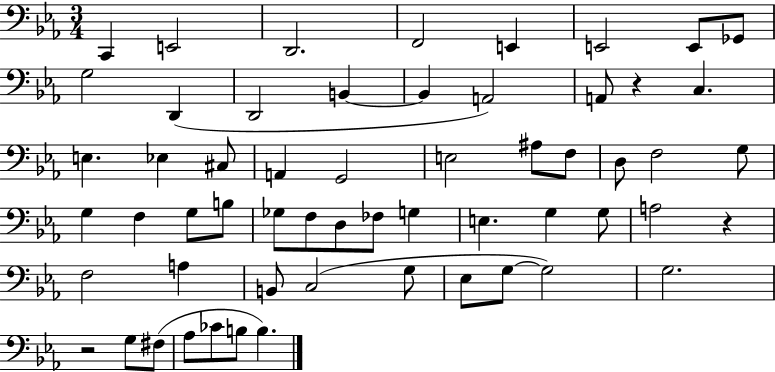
C2/q E2/h D2/h. F2/h E2/q E2/h E2/e Gb2/e G3/h D2/q D2/h B2/q B2/q A2/h A2/e R/q C3/q. E3/q. Eb3/q C#3/e A2/q G2/h E3/h A#3/e F3/e D3/e F3/h G3/e G3/q F3/q G3/e B3/e Gb3/e F3/e D3/e Fb3/e G3/q E3/q. G3/q G3/e A3/h R/q F3/h A3/q B2/e C3/h G3/e Eb3/e G3/e G3/h G3/h. R/h G3/e F#3/e Ab3/e Cb4/e B3/e B3/q.